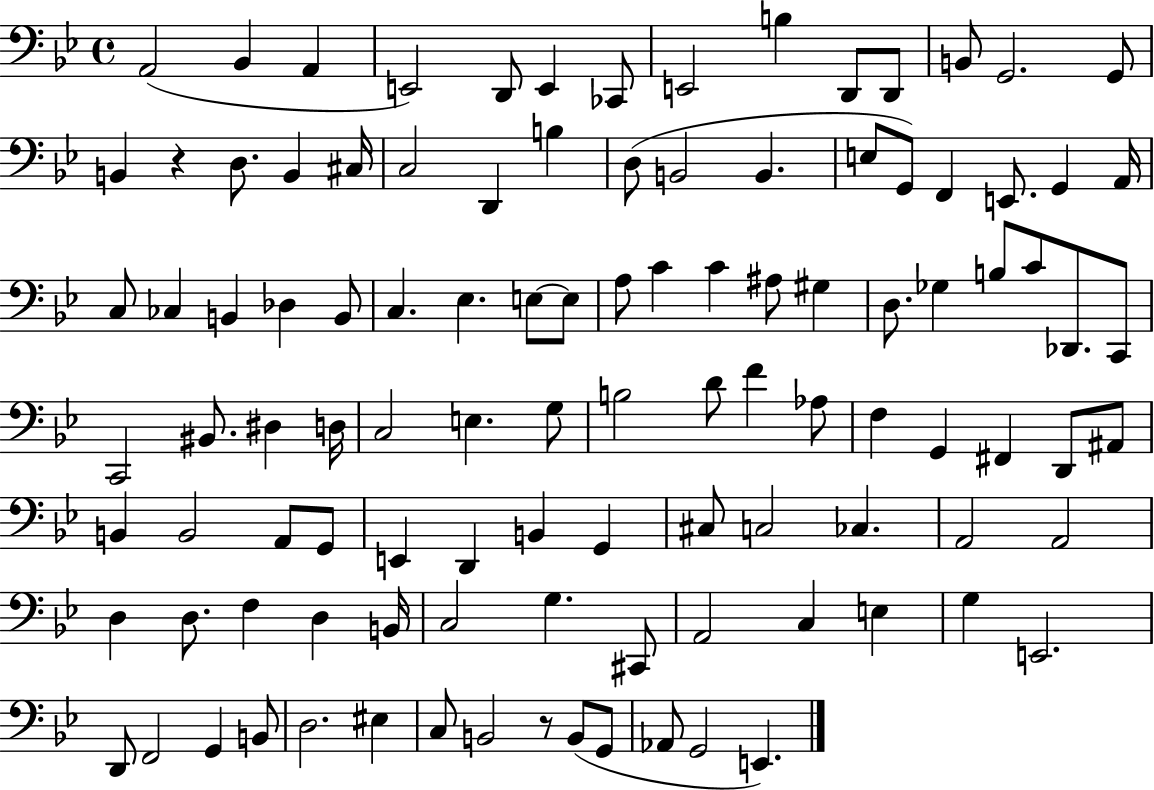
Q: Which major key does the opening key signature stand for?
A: Bb major